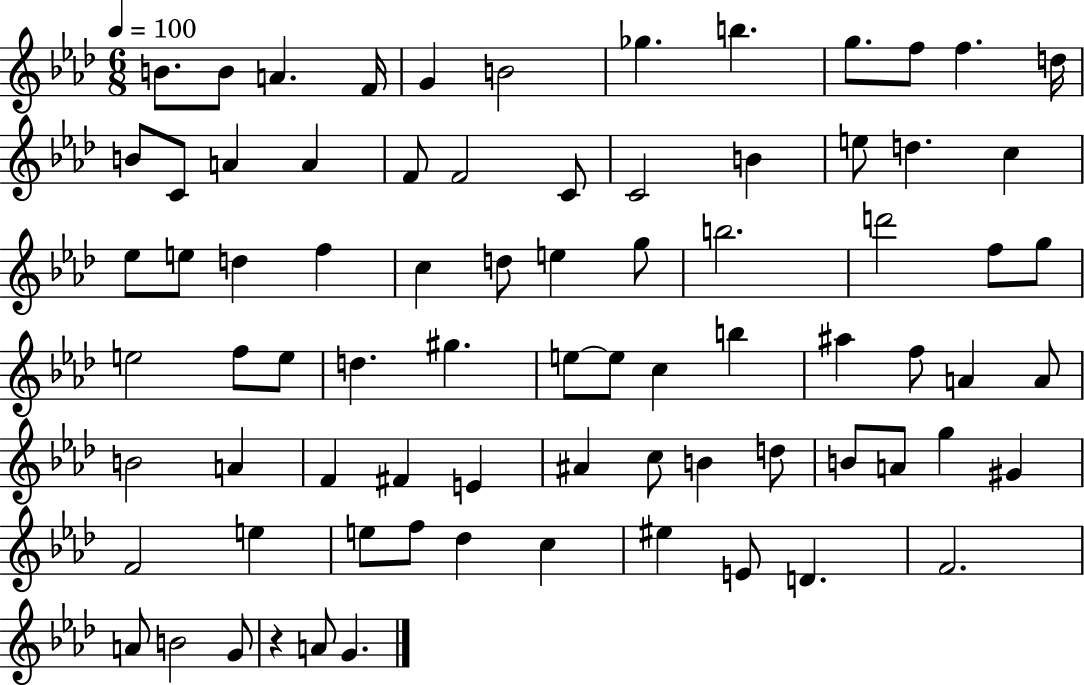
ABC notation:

X:1
T:
M:6/8
L:1/8
Q:1/4=100
K:Ab
=B3/2 =B =A3 F/2 | G2 =B4 | _g3 =b3 | g3/2 f f3 =d/2 |
=B C =A2 =A2 | F F4 C | C4 =B2 | =e =d3 c2 |
e =e =d2 f2 | c2 =d =e2 g | =b6 | =d'4 f g |
=e4 f =e | =d3 ^g3 | =e- =e c2 =b2 | ^a2 f =A2 =A |
=B4 =A2 | F2 ^F2 =E2 | ^A2 c =B2 =d | =B =A g2 ^G2 |
F4 =e2 | =e f d2 c2 | ^e2 =E =D3 | F6 |
=A =B4 G | z2 =A G3 |]